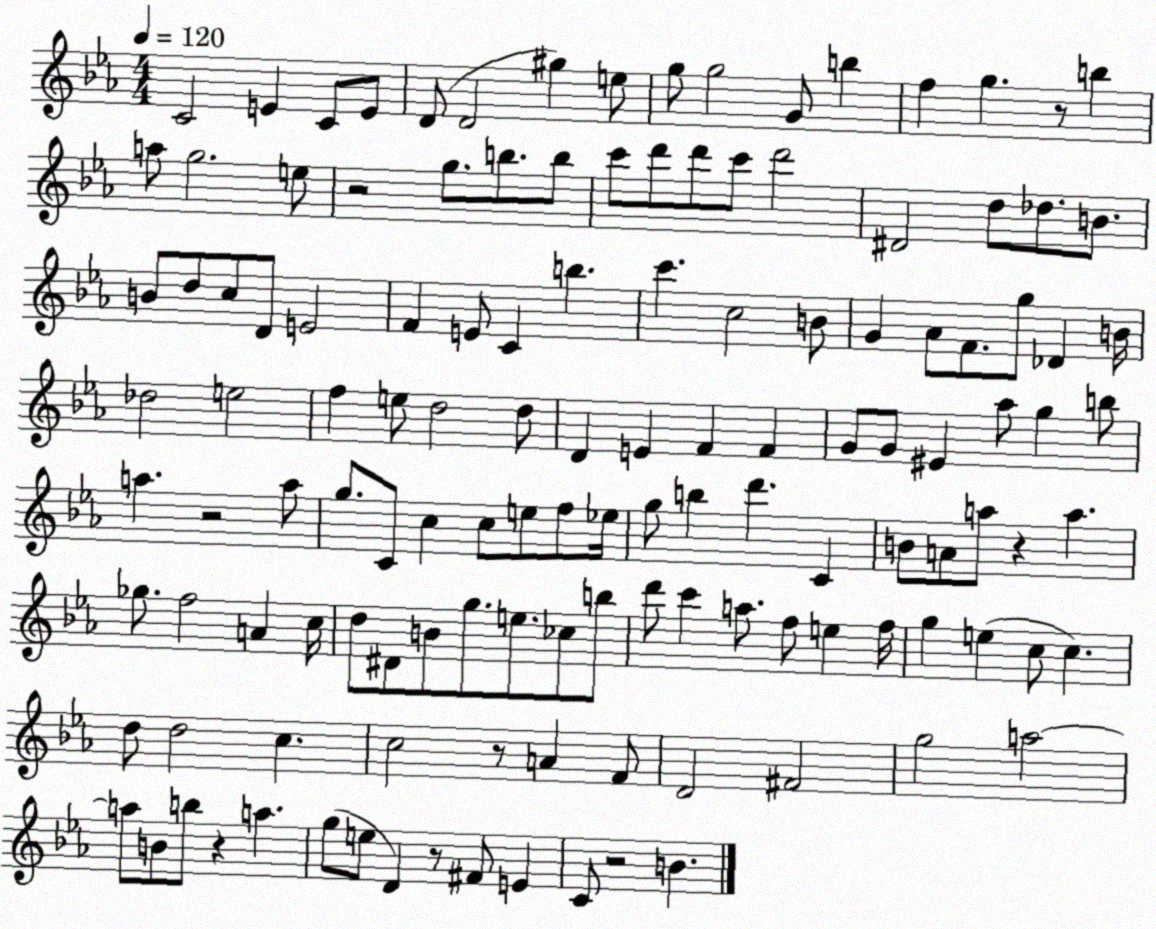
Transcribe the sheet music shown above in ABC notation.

X:1
T:
M:4/4
L:1/8
Q:1/4=120
K:Eb
C4 =E2 C =E | (D D4 ^g2) =e | g g4 G =b2 | f2 g3 z =b2 |
=a g6 =e | z4 g3/2 =b3/2 =b | c' d' d' c' d'4 | ^D4 =d _d3/2 =B3/2 |
=B d c D =E4 | F2 =E C2 =b3 | c'3 c4 =B | G2 A F3/2 g _D2 =B/2 |
_d4 =e4 | f2 =e d4 d | D2 =E2 F2 F2 | G G ^E2 a g2 =b |
=a3 z4 =a | g3/2 C c2 c =e f _e/2 | g =b2 d'3 C2 | =B =A =a z2 =a3 |
_g3/2 f4 =A2 c/2 | d ^D =B g3/2 =e3/2 _c =b | d' c'2 =a3/2 f =e2 f/2 | g2 (=e2 c c3) |
d d4 c3 | c4 z =A2 F | D4 ^F4 | g4 =a4- |
=a =B =b z2 =a3 | (g =e D2) z ^F =E2 | C z4 =B3 |]